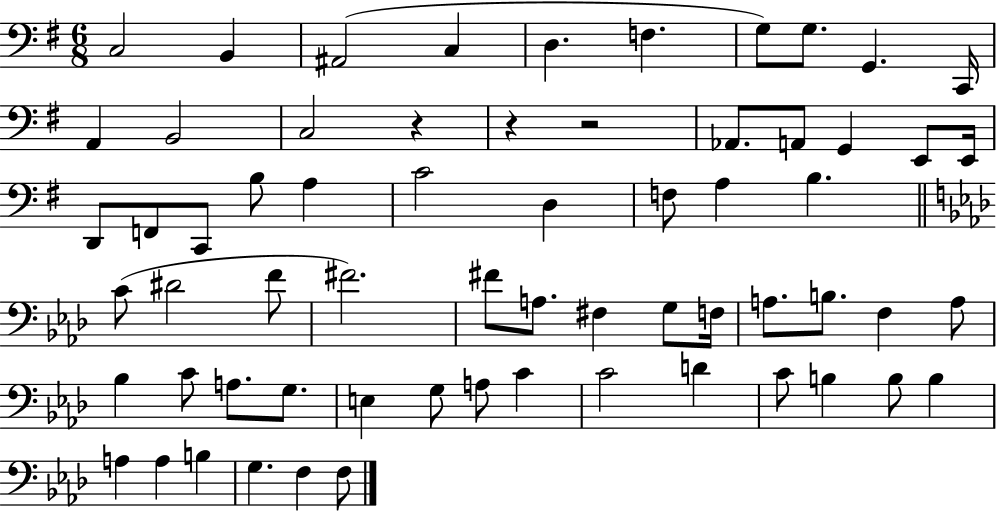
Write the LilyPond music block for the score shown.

{
  \clef bass
  \numericTimeSignature
  \time 6/8
  \key g \major
  c2 b,4 | ais,2( c4 | d4. f4. | g8) g8. g,4. c,16 | \break a,4 b,2 | c2 r4 | r4 r2 | aes,8. a,8 g,4 e,8 e,16 | \break d,8 f,8 c,8 b8 a4 | c'2 d4 | f8 a4 b4. | \bar "||" \break \key aes \major c'8( dis'2 f'8 | fis'2.) | fis'8 a8. fis4 g8 f16 | a8. b8. f4 a8 | \break bes4 c'8 a8. g8. | e4 g8 a8 c'4 | c'2 d'4 | c'8 b4 b8 b4 | \break a4 a4 b4 | g4. f4 f8 | \bar "|."
}